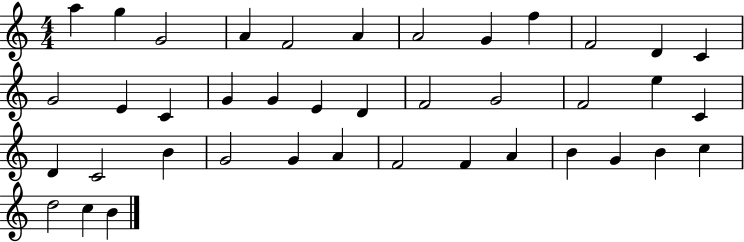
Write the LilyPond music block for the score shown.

{
  \clef treble
  \numericTimeSignature
  \time 4/4
  \key c \major
  a''4 g''4 g'2 | a'4 f'2 a'4 | a'2 g'4 f''4 | f'2 d'4 c'4 | \break g'2 e'4 c'4 | g'4 g'4 e'4 d'4 | f'2 g'2 | f'2 e''4 c'4 | \break d'4 c'2 b'4 | g'2 g'4 a'4 | f'2 f'4 a'4 | b'4 g'4 b'4 c''4 | \break d''2 c''4 b'4 | \bar "|."
}